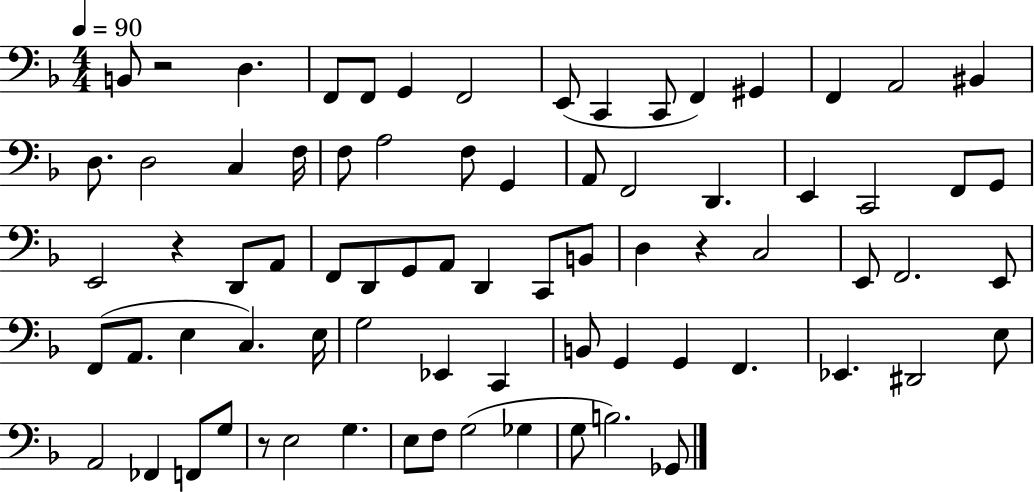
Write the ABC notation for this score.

X:1
T:
M:4/4
L:1/8
Q:1/4=90
K:F clef=bass
=B,, z4 D,3 | F,, F,, G,,2 F,,4 | (E,, C,,2 C,, F,,2) ^G,,2 | F,,2 A,,4 ^B,,2 |
D,3/2 D,4 C,2 F,/2 | F, A,4 F, G,,2 | A,, F,,4 D,,3 | E,,2 C,,4 F,, G,, |
E,,4 z2 D,, A,, | F,, D,, G,, A,, D,,2 C,, =B,, | D,2 z2 C,4 | E,, F,,6 E,, |
(F,, A,,3/2 E,2 C,3) E,/2 | G,4 _E,,2 C,,2 | =B,, G,,2 G,,2 F,,3 | _E,,3 ^D,,4 =E, |
A,,4 _F,,2 =F,, G, | z E,4 G,3 | E, F, (G,4 _G,2 | G, =B,6) _G,, |]